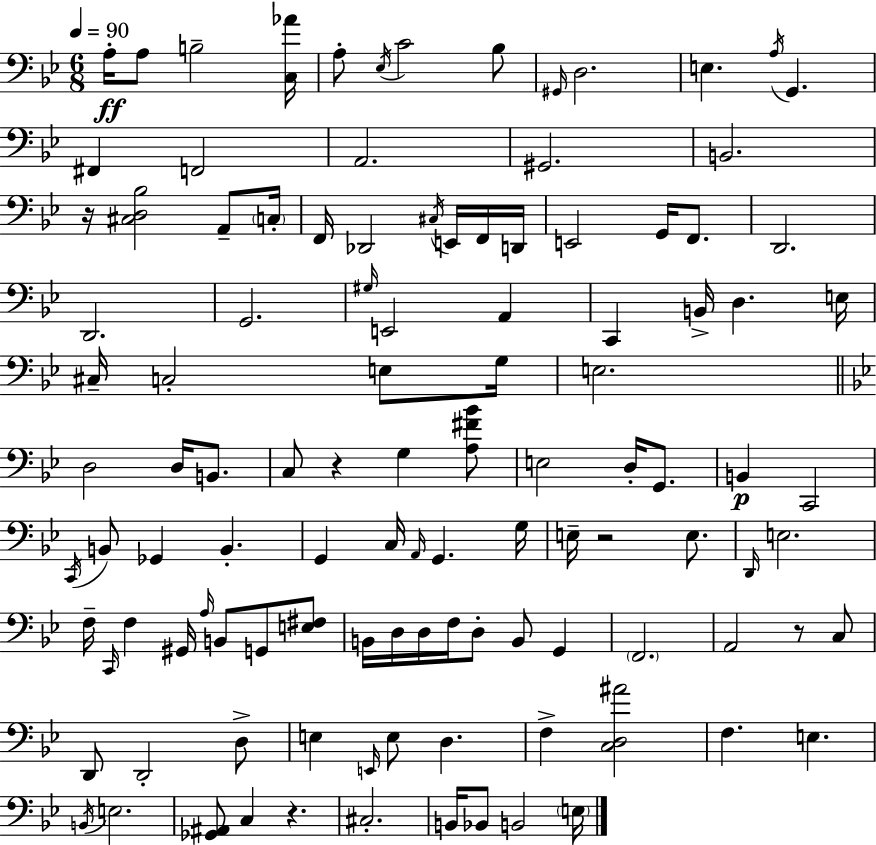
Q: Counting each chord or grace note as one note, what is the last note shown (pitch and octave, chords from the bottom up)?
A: E3